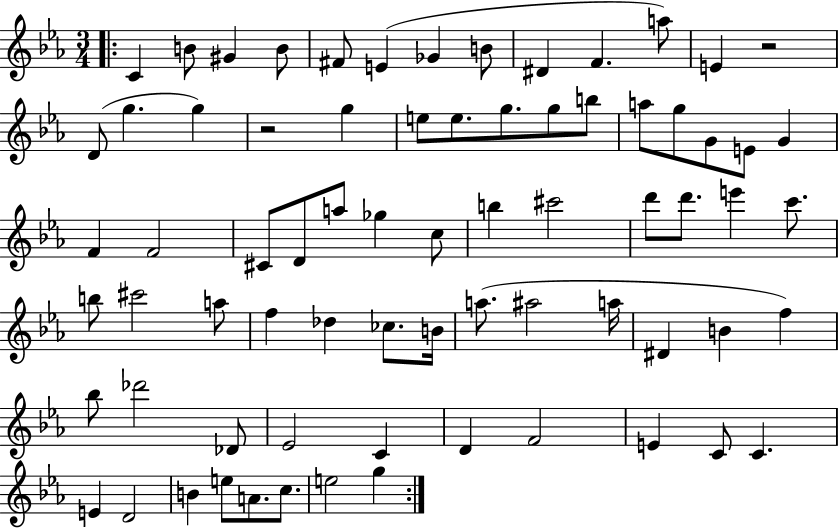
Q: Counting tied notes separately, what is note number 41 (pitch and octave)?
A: C#6